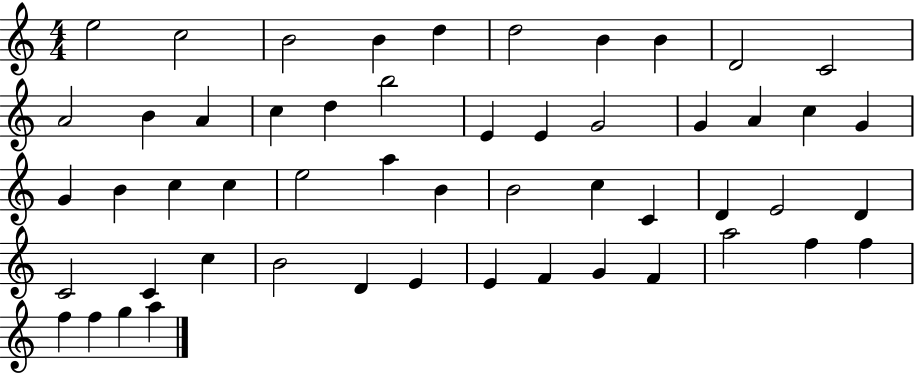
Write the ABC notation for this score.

X:1
T:
M:4/4
L:1/8
K:C
e4 c4 | B4 B2 d2 | d4 B2 B2 | D4 C4 |
A4 B2 A2 | c2 d2 b4 | E2 E2 G4 | G2 A2 c2 G2 |
G2 B2 c2 c2 | e4 a2 B2 | B4 c2 C2 | D2 E4 D2 |
C4 C2 c2 | B4 D2 E2 | E2 F2 G2 F2 | a4 f2 f2 |
f2 f2 g2 a2 |]